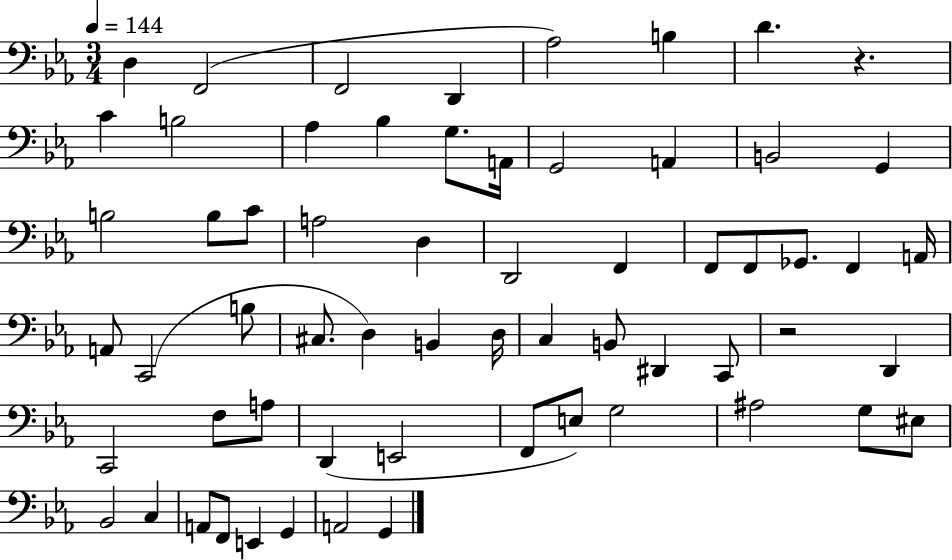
{
  \clef bass
  \numericTimeSignature
  \time 3/4
  \key ees \major
  \tempo 4 = 144
  d4 f,2( | f,2 d,4 | aes2) b4 | d'4. r4. | \break c'4 b2 | aes4 bes4 g8. a,16 | g,2 a,4 | b,2 g,4 | \break b2 b8 c'8 | a2 d4 | d,2 f,4 | f,8 f,8 ges,8. f,4 a,16 | \break a,8 c,2( b8 | cis8. d4) b,4 d16 | c4 b,8 dis,4 c,8 | r2 d,4 | \break c,2 f8 a8 | d,4( e,2 | f,8 e8) g2 | ais2 g8 eis8 | \break bes,2 c4 | a,8 f,8 e,4 g,4 | a,2 g,4 | \bar "|."
}